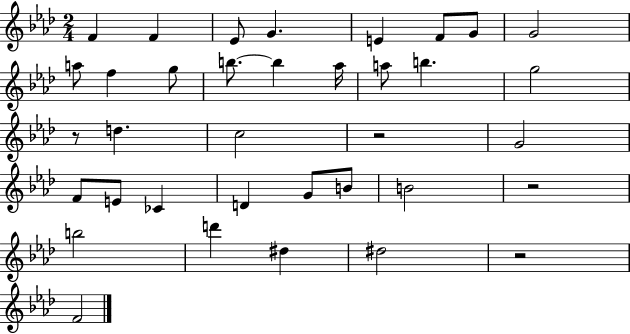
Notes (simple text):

F4/q F4/q Eb4/e G4/q. E4/q F4/e G4/e G4/h A5/e F5/q G5/e B5/e. B5/q Ab5/s A5/e B5/q. G5/h R/e D5/q. C5/h R/h G4/h F4/e E4/e Cb4/q D4/q G4/e B4/e B4/h R/h B5/h D6/q D#5/q D#5/h R/h F4/h